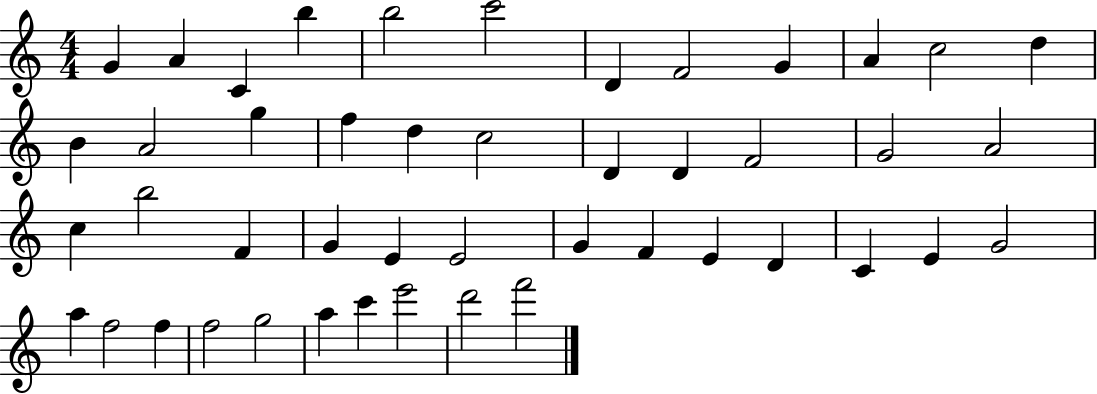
{
  \clef treble
  \numericTimeSignature
  \time 4/4
  \key c \major
  g'4 a'4 c'4 b''4 | b''2 c'''2 | d'4 f'2 g'4 | a'4 c''2 d''4 | \break b'4 a'2 g''4 | f''4 d''4 c''2 | d'4 d'4 f'2 | g'2 a'2 | \break c''4 b''2 f'4 | g'4 e'4 e'2 | g'4 f'4 e'4 d'4 | c'4 e'4 g'2 | \break a''4 f''2 f''4 | f''2 g''2 | a''4 c'''4 e'''2 | d'''2 f'''2 | \break \bar "|."
}